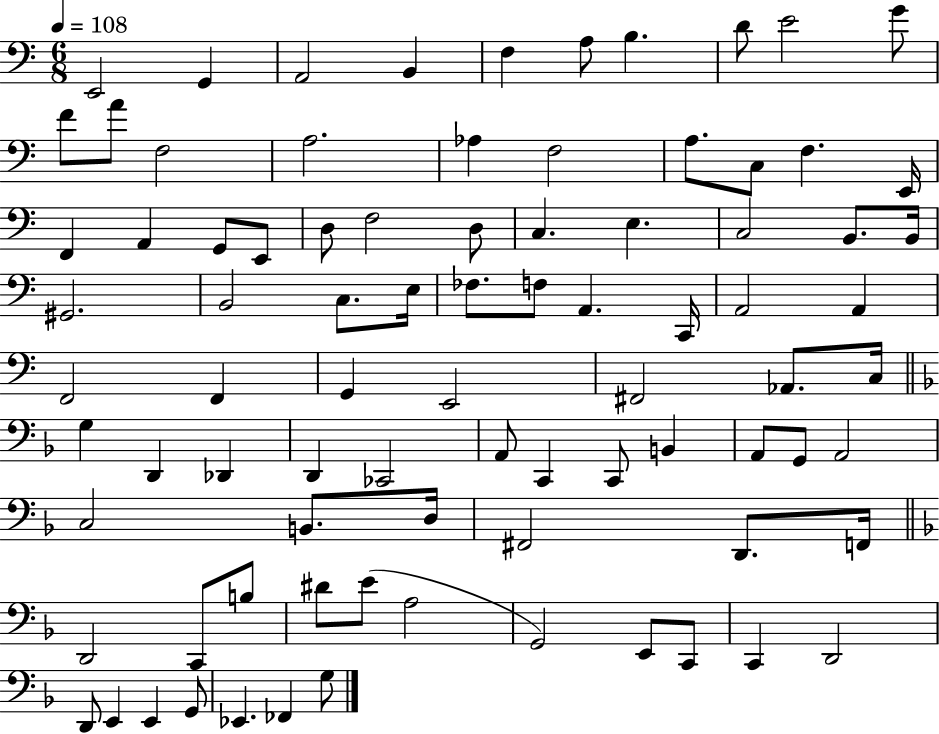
E2/h G2/q A2/h B2/q F3/q A3/e B3/q. D4/e E4/h G4/e F4/e A4/e F3/h A3/h. Ab3/q F3/h A3/e. C3/e F3/q. E2/s F2/q A2/q G2/e E2/e D3/e F3/h D3/e C3/q. E3/q. C3/h B2/e. B2/s G#2/h. B2/h C3/e. E3/s Fb3/e. F3/e A2/q. C2/s A2/h A2/q F2/h F2/q G2/q E2/h F#2/h Ab2/e. C3/s G3/q D2/q Db2/q D2/q Cb2/h A2/e C2/q C2/e B2/q A2/e G2/e A2/h C3/h B2/e. D3/s F#2/h D2/e. F2/s D2/h C2/e B3/e D#4/e E4/e A3/h G2/h E2/e C2/e C2/q D2/h D2/e E2/q E2/q G2/e Eb2/q. Fb2/q G3/e